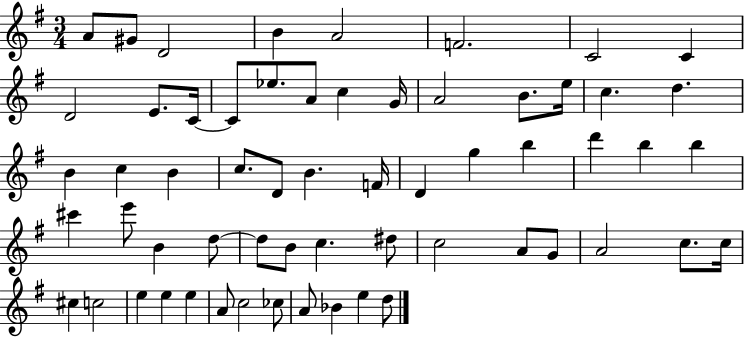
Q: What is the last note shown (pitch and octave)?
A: D5